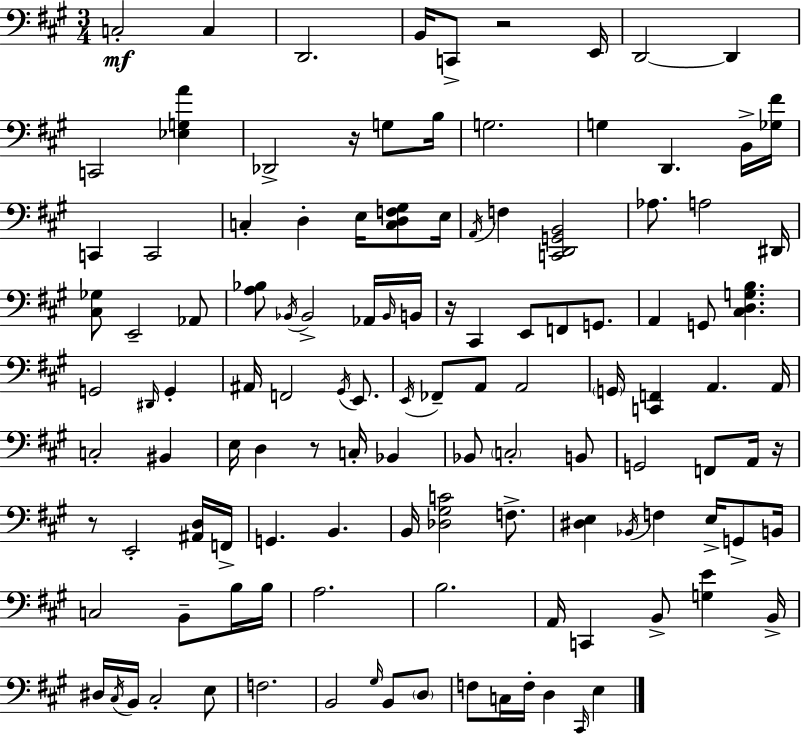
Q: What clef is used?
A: bass